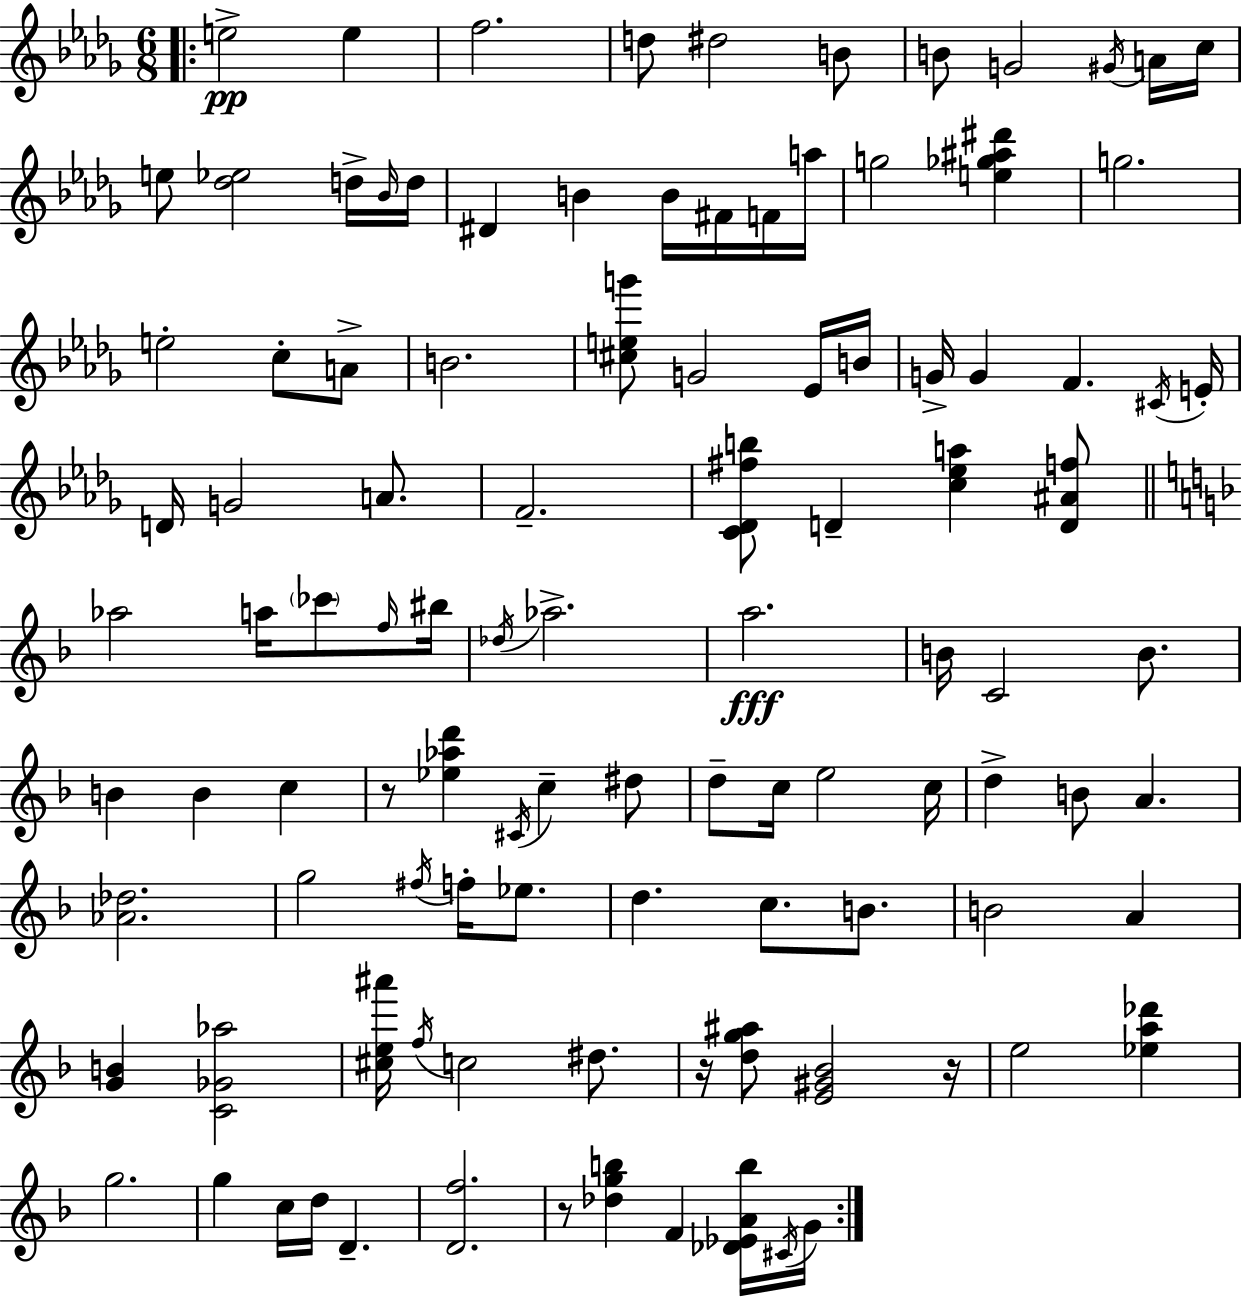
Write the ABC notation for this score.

X:1
T:
M:6/8
L:1/8
K:Bbm
|: !pp!!accent!=e4 =e2 | f6 | =d ^d4 =B | =B =G4 {/^G/2} =A/2 c/2 |
=e [d_e]4 !accent!=d/2 {B/2} =d/2 | ^D2 =B2 =B/2 ^F/2 =F/2 =a/2 | =g4 [=e_g^a^d']2 | =g6 |
.=e4 .c !accent!=A | =B6 | [^c=e=g'] =G4 _E/2 =B/2 | !accent!=G/2 =G2 F3 {/^C/2} .=E/2 |
=D/2 =G4 =A3/2 | !tenuto!F6 | [CD^f=b] !tenuto!=D2 [ce=a]2 [=D^A=f] ||
K:Dm
_a4 =a/2 _c' {f/2} ^b/2 | {/_d/2} !accent!_a6 | !fff!a6 | =B/2 C4 =B3/2 |
=B2 =B2 c2 | z [_e_ad']2 {/^C/2} !tenuto!=c2 ^d | !tenuto!d c/2 e4 c/2 | !accent!d2 =B A3 |
[_A_d]6 | g4 {/^f/2} .=f/2 _e3/2 | d3 c3/2 =B3/2 | =B4 A2 |
[G=B]2 [C_G_a]4 | [^ce^a']/2 {/f/2} =c4 ^d3/2 | z/2 [dg^a] [E^GB]4 z/2 | e4 [_ea_d']2 |
g6 | g2 c/2 d/2 !tenuto!D3 | [Df]6 | z [_dg=b]2 F2 [_D_EA=b]/2 {/^C/2} G/2 :|